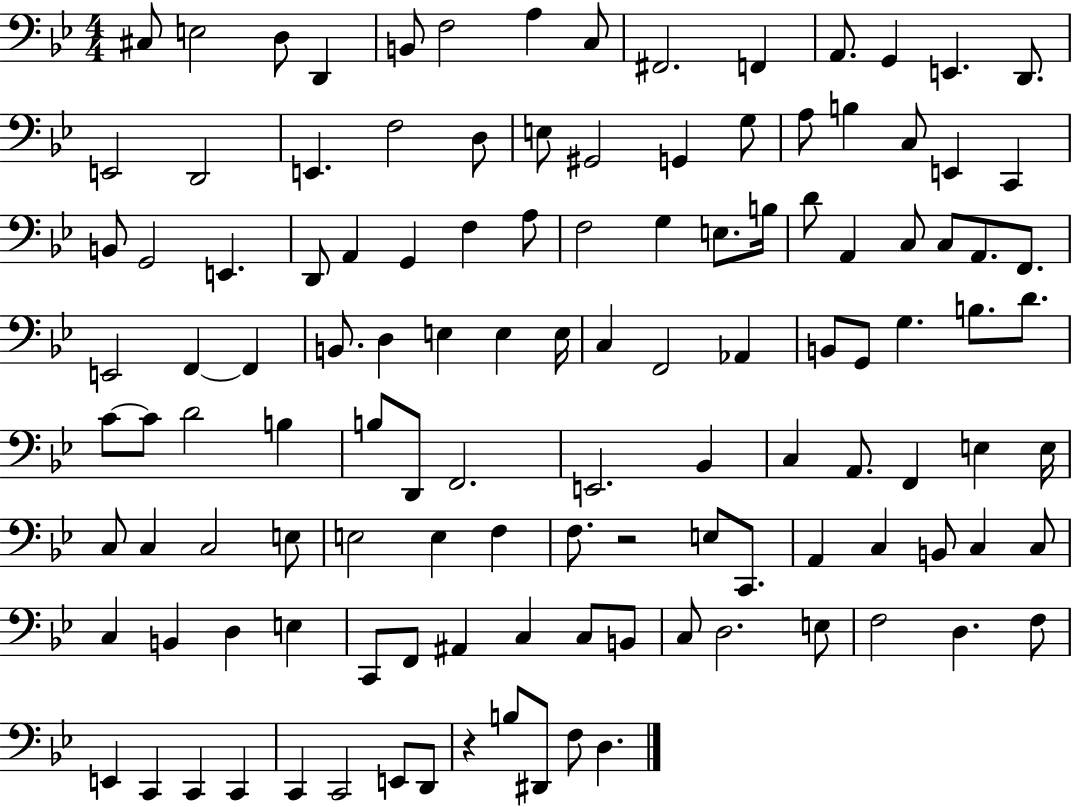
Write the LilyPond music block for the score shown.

{
  \clef bass
  \numericTimeSignature
  \time 4/4
  \key bes \major
  cis8 e2 d8 d,4 | b,8 f2 a4 c8 | fis,2. f,4 | a,8. g,4 e,4. d,8. | \break e,2 d,2 | e,4. f2 d8 | e8 gis,2 g,4 g8 | a8 b4 c8 e,4 c,4 | \break b,8 g,2 e,4. | d,8 a,4 g,4 f4 a8 | f2 g4 e8. b16 | d'8 a,4 c8 c8 a,8. f,8. | \break e,2 f,4~ f,4 | b,8. d4 e4 e4 e16 | c4 f,2 aes,4 | b,8 g,8 g4. b8. d'8. | \break c'8~ c'8 d'2 b4 | b8 d,8 f,2. | e,2. bes,4 | c4 a,8. f,4 e4 e16 | \break c8 c4 c2 e8 | e2 e4 f4 | f8. r2 e8 c,8. | a,4 c4 b,8 c4 c8 | \break c4 b,4 d4 e4 | c,8 f,8 ais,4 c4 c8 b,8 | c8 d2. e8 | f2 d4. f8 | \break e,4 c,4 c,4 c,4 | c,4 c,2 e,8 d,8 | r4 b8 dis,8 f8 d4. | \bar "|."
}